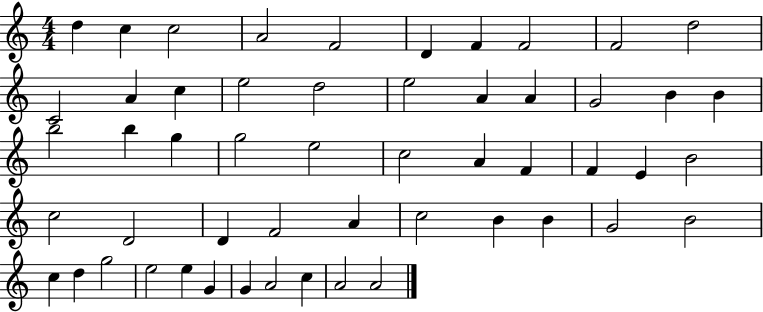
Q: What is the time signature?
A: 4/4